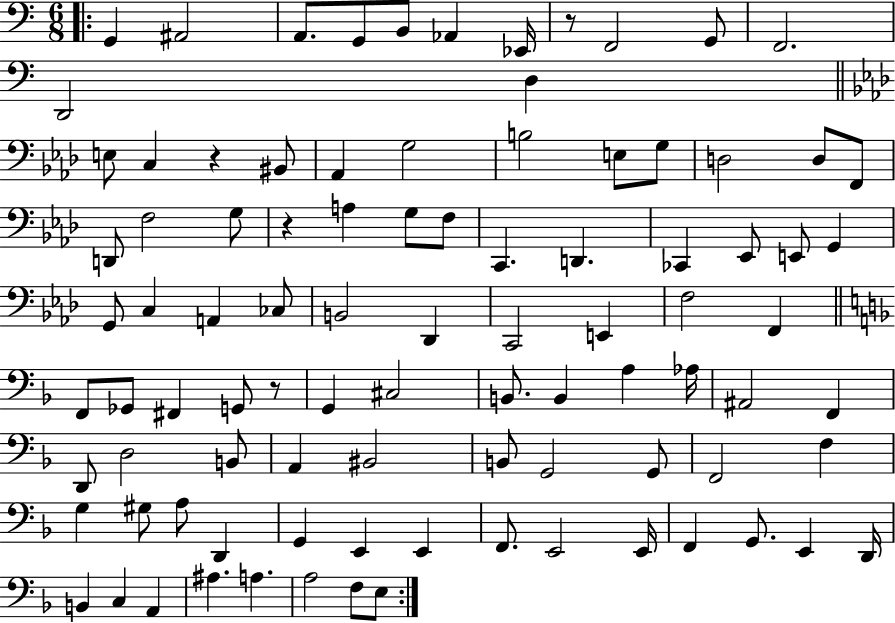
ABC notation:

X:1
T:
M:6/8
L:1/8
K:C clef=bass
|: G,,2 ^A,,4 | A,,3/2 G,, B,, _A,,2 _E,,/2 | z F,,4 G,, | F,,6 |
D,,4 D,2 ||
K:Ab clef=bass
=E, C,2 z2 ^B,, | A,,2 G,4 | =B,4 =E, G, | =D,4 =D, F,, |
=D,, F,4 G, | z2 =A,2 G, F, | C,,3 =D,,3 | _C,,2 E,, =E,, G,,2 |
G,, C,2 =A,,2 _C, | =B,,4 D,,2 | C,,4 =E,,2 | F,4 F,,2 ||
K:F clef=bass
F,, _G,, ^F,,2 =G,, z | G,,2 ^C,4 | =B,,3/2 =B,,2 A,2 _A,/2 | ^A,,4 F,,2 |
D,, D,4 =B,, | A,,2 ^B,,4 | =B,, G,,4 G,, | F,,4 F,2 |
G,2 ^G, A, D,,2 | G,,2 E,,2 E,,2 | F,,3/2 E,,4 E,,/2 | F,,2 G,,3/2 E,,2 D,,/2 |
=B,,2 C,2 A,,2 | ^A,3 =A,3 | A,4 F, E, :|